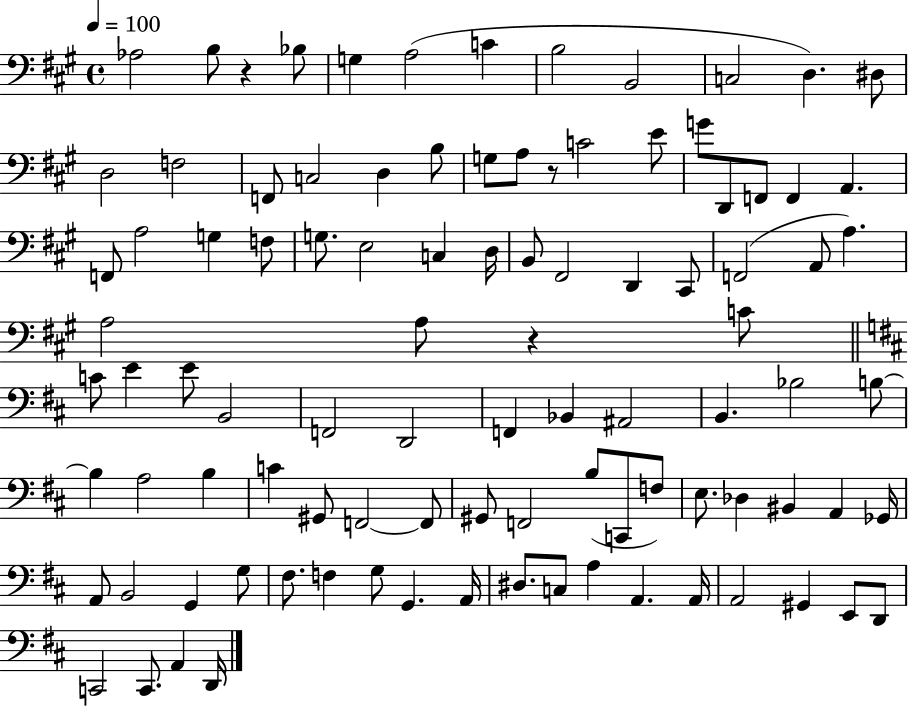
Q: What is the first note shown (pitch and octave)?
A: Ab3